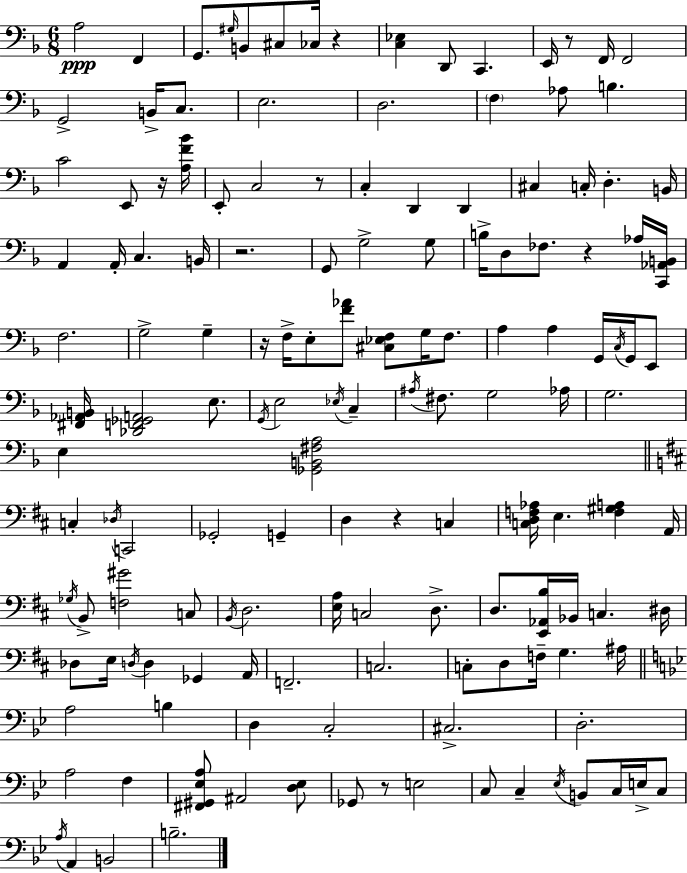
{
  \clef bass
  \numericTimeSignature
  \time 6/8
  \key d \minor
  a2\ppp f,4 | g,8. \grace { gis16 } b,8 cis8 ces16 r4 | <c ees>4 d,8 c,4. | e,16 r8 f,16 f,2 | \break g,2-> b,16-> c8. | e2. | d2. | \parenthesize f4 aes8 b4. | \break c'2 e,8 r16 <a f' bes'>16 | e,8-. c2 r8 | c4-. d,4 d,4 | cis4 c16-. d4.-. b,16 | \break a,4 a,16-. c4. b,16 | r2. | g,8 g2-> g8 | b16-> d8 fes8. r4 aes16 <c, aes, b,>16 | \break f2. | g2-> g4-- | r16 f16-> e8-. <f' aes'>8 <cis ees f>8 g16 f8. | a4 a4 g,16 \acciaccatura { c16 } g,16 e,8 | \break <fis, aes, b,>16 <des, f, ges, a,>2 e8. | \acciaccatura { g,16 } e2 \acciaccatura { ees16 } c4-- | \acciaccatura { ais16 } fis8. g2 aes16 | g2. | \break e4 <ges, b, fis a>2 | \bar "||" \break \key d \major c4-. \acciaccatura { des16 } c,2 | ges,2-. g,4-- | d4 r4 c4 | <c d f aes>16 e4. <f gis a>4 a,16 | \break \acciaccatura { ges16 } b,8-> <f gis'>2 c8 | \acciaccatura { b,16 } d2. | <e a>16 c2 d8.-> | d8. <e, aes, b>16 bes,16 c4. dis16 | \break des8 e16 \acciaccatura { d16 } d4 ges,4 a,16 | f,2.-- | c2. | c8-. d8 f16-- g4. ais16 | \break \bar "||" \break \key bes \major a2 b4 | d4 c2-. | cis2.-> | d2.-. | \break a2 f4 | <fis, gis, ees a>8 ais,2 <d ees>8 | ges,8 r8 e2 | c8 c4-- \acciaccatura { ees16 } b,8 c16 e16-> c8 | \break \acciaccatura { a16 } a,4 b,2 | b2.-- | \bar "|."
}